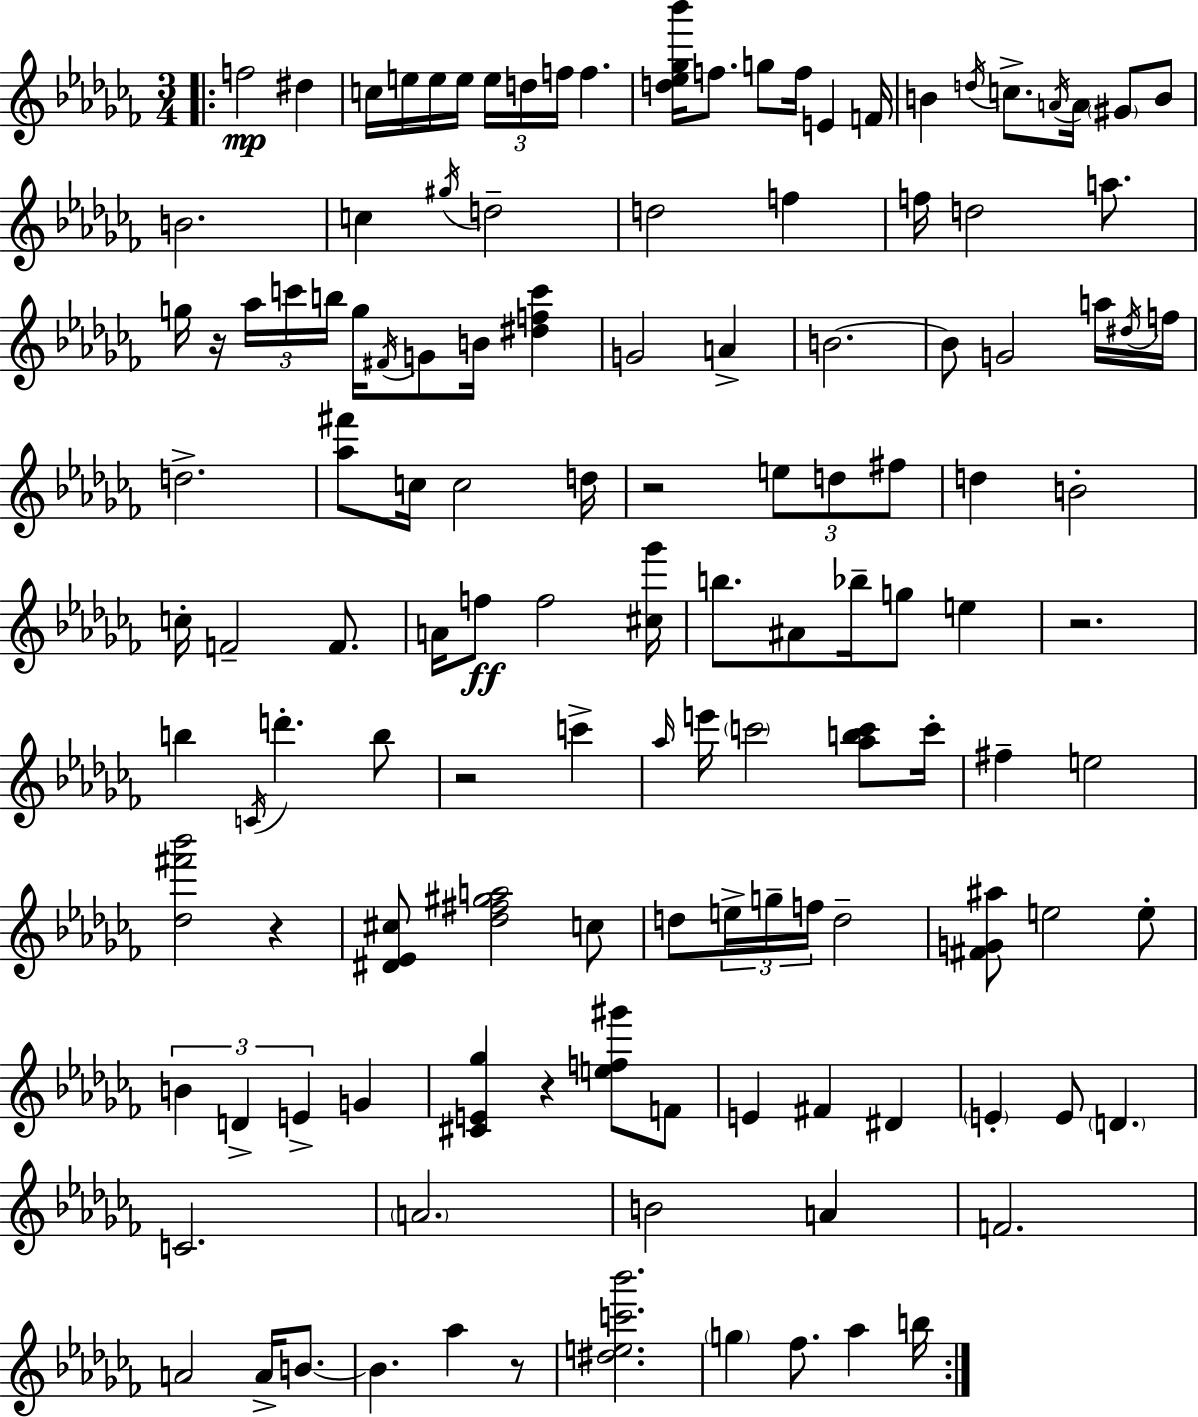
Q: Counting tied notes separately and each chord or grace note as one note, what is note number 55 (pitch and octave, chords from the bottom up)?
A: E5